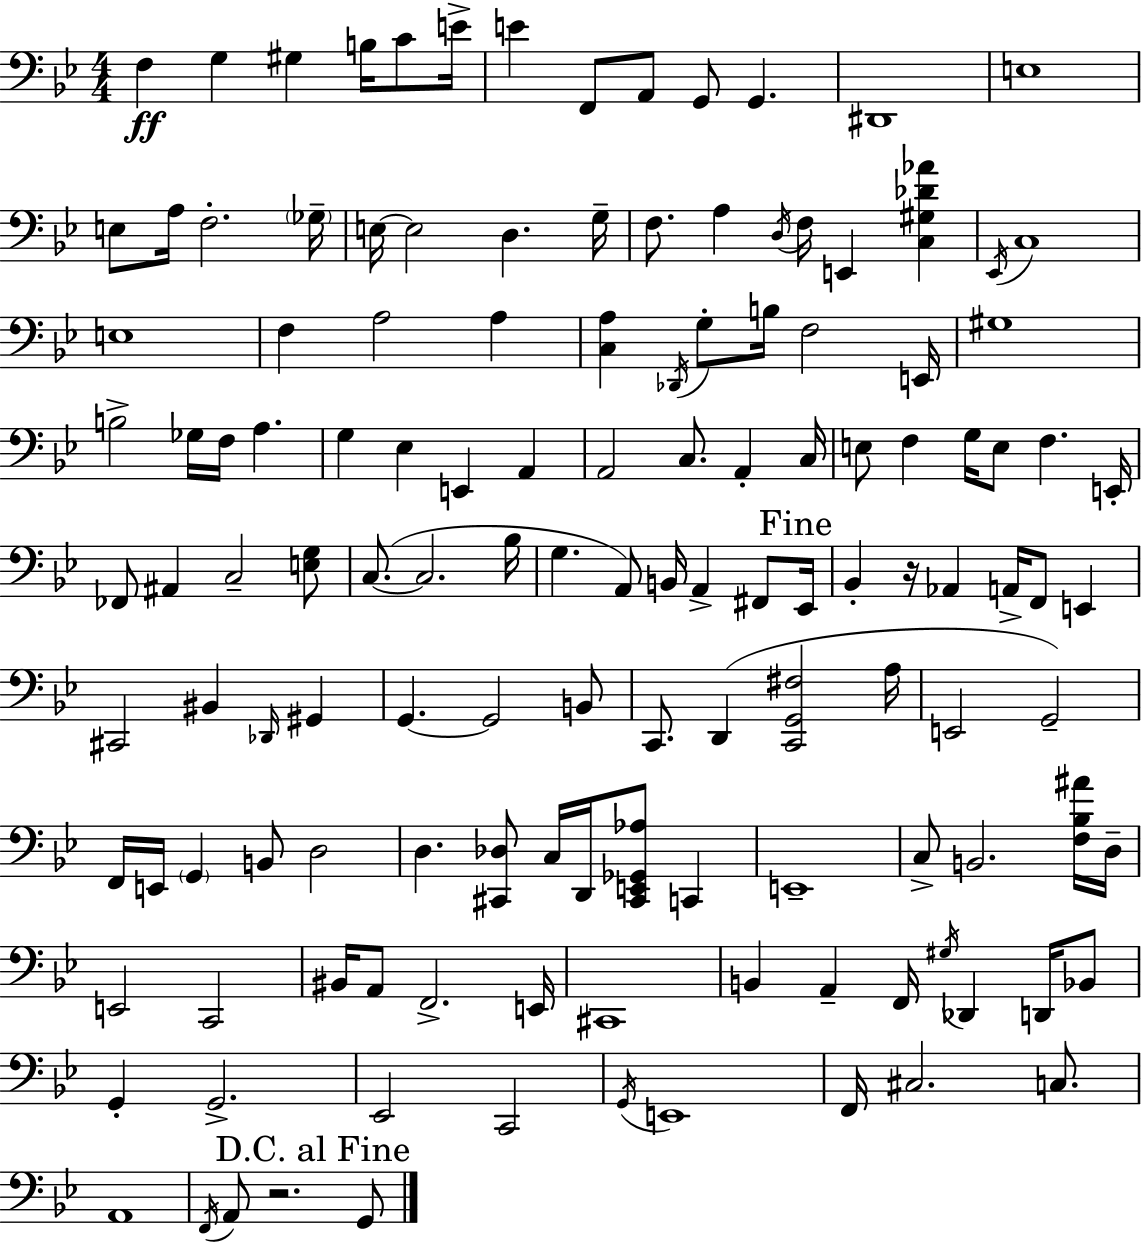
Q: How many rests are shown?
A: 2